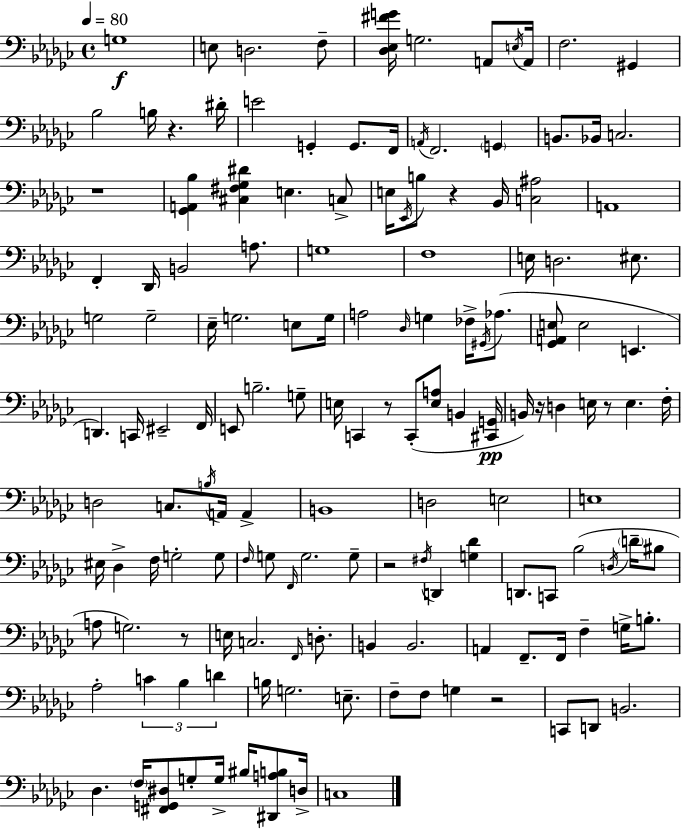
G3/w E3/e D3/h. F3/e [Db3,Eb3,F#4,G4]/s G3/h. A2/e {E3/s} A2/s F3/h. G#2/q Bb3/h B3/s R/q. D#4/s E4/h G2/q G2/e. F2/s {A2/s} F2/h. G2/q B2/e. Bb2/s C3/h. R/w [Gb2,A2,Bb3]/q [C#3,F#3,Gb3,D#4]/q E3/q. C3/e E3/s {Eb2/s} B3/e R/q Bb2/s [C3,A#3]/h A2/w F2/q Db2/s B2/h A3/e. G3/w F3/w E3/s D3/h. E#3/e. G3/h G3/h Eb3/s G3/h. E3/e G3/s A3/h {Db3/s} G3/q Fb3/s {G#2/s} Ab3/e. [Gb2,A2,E3]/e E3/h E2/q. D2/q. C2/s E#2/h F2/s E2/e B3/h. G3/e E3/s C2/q R/e C2/e [E3,A3]/e B2/q [C#2,G2]/s B2/s R/s D3/q E3/s R/e E3/q. F3/s D3/h C3/e. {B3/s} A2/s A2/q B2/w D3/h E3/h E3/w E#3/s Db3/q F3/s G3/h G3/e {F3/s} G3/e {F2/s} G3/h. G3/e R/h {F#3/s} D2/q [G3,Db4]/q D2/e. C2/e Bb3/h {D3/s} D4/s B#3/e A3/e G3/h. R/e E3/s C3/h. {F2/s} D3/e. B2/q B2/h. A2/q F2/e. F2/s F3/q G3/s B3/e. Ab3/h 3(C4/q Bb3/q D4/q) B3/s G3/h. E3/e. F3/e F3/e G3/q R/h C2/e D2/e B2/h. Db3/q. F3/s [F#2,G2,D#3]/e G3/e G3/s B#3/s [D#2,A3,B3]/e D3/s C3/w